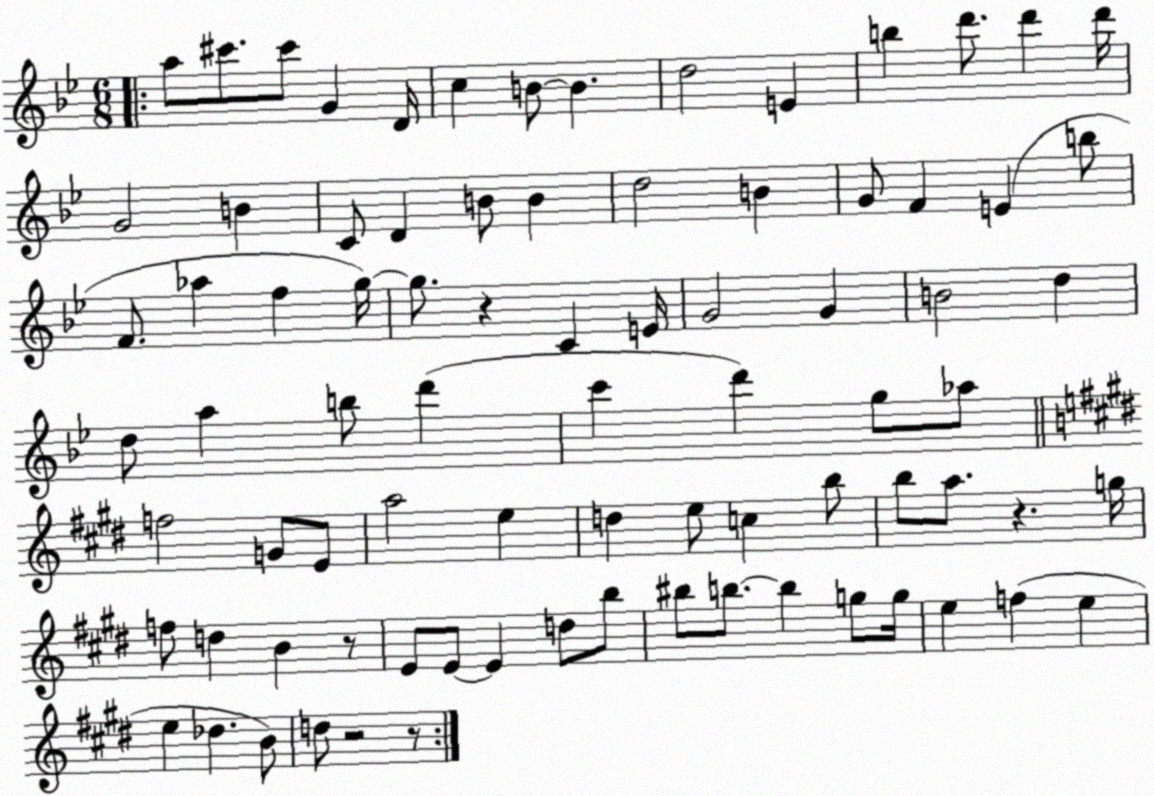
X:1
T:
M:6/8
L:1/8
K:Bb
|: a ^c'3/2 ^c' G2 D/2 | c2 =B- =B3 | d4 =E2 | =b2 d'3/2 d'2 d'/2 |
G4 =B2 | C D2 =B =B2 | d4 =B2 | G F2 (=E2 =b |
F3/2 _a2 f2 g/2-) | g3/2 z2 C2 =E/2 | G4 G2 | =B4 d2 |
d a2 =b (d'2 | c'2 d'2) g _a ||
K:E
=f4 =G E | a4 e2 | =d2 e =c2 b | b a3/2 z3 =g/2 |
=f =d2 B2 z | E E- E2 =d b | ^b =b3/2- =b2 =g =g/2 | e2 (=f2 e2 |
e2 _d3 B) | =d z4 z :|